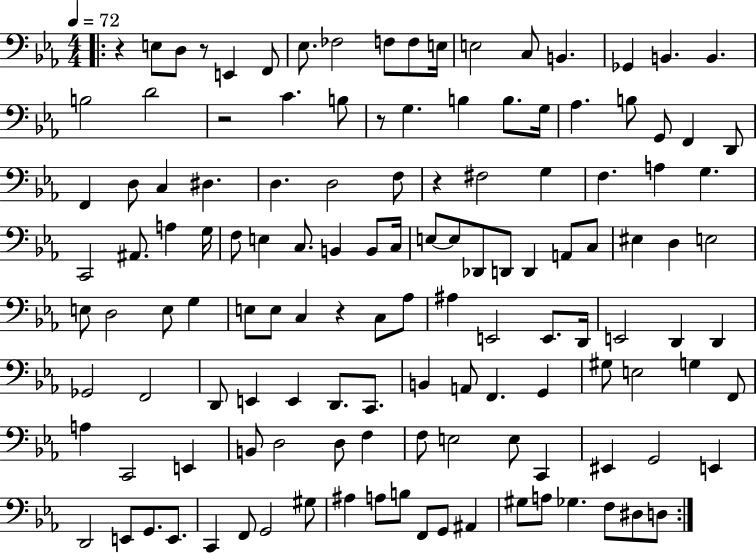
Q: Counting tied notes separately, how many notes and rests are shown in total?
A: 131